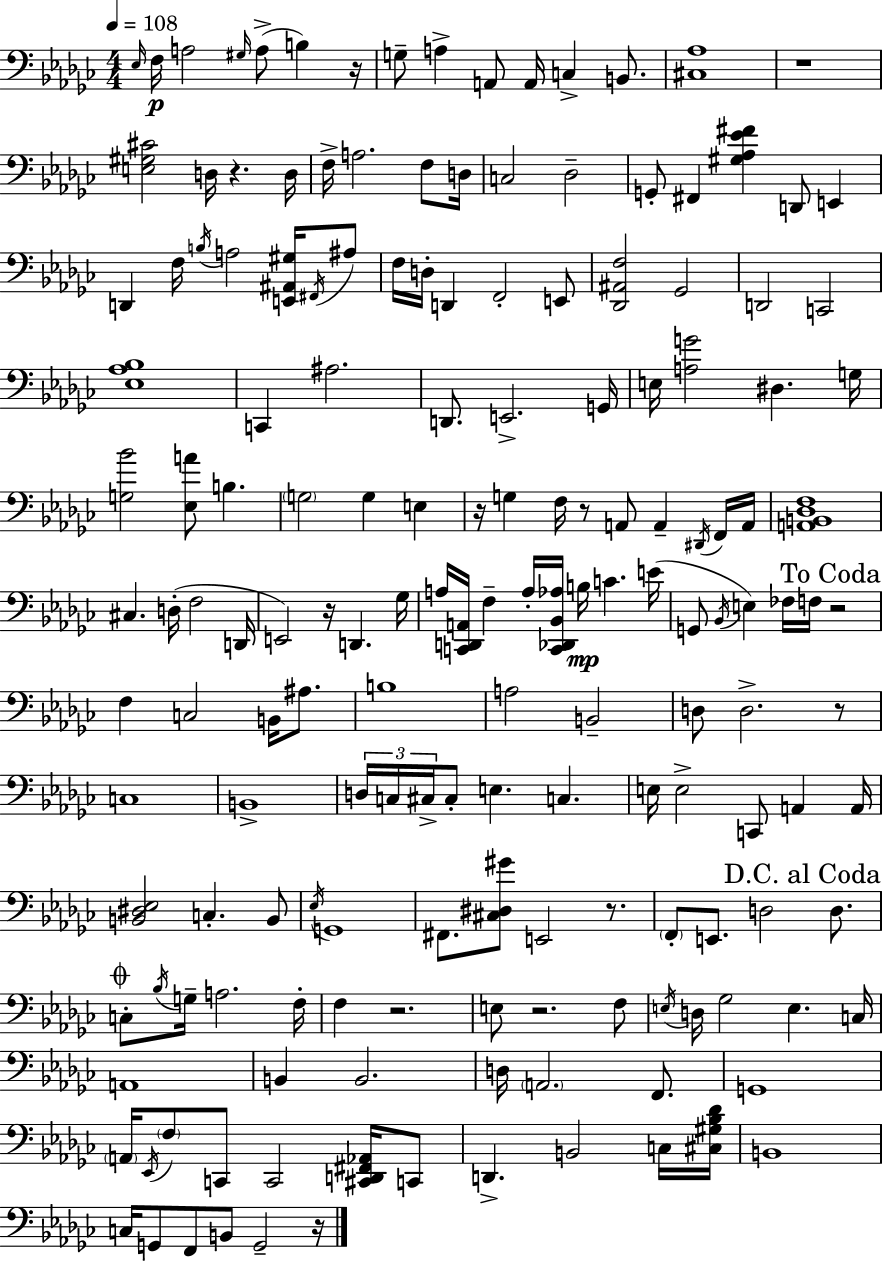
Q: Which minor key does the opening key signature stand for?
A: Eb minor